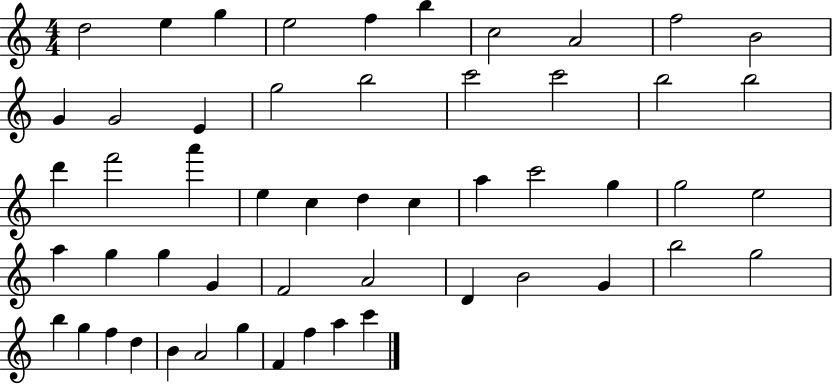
{
  \clef treble
  \numericTimeSignature
  \time 4/4
  \key c \major
  d''2 e''4 g''4 | e''2 f''4 b''4 | c''2 a'2 | f''2 b'2 | \break g'4 g'2 e'4 | g''2 b''2 | c'''2 c'''2 | b''2 b''2 | \break d'''4 f'''2 a'''4 | e''4 c''4 d''4 c''4 | a''4 c'''2 g''4 | g''2 e''2 | \break a''4 g''4 g''4 g'4 | f'2 a'2 | d'4 b'2 g'4 | b''2 g''2 | \break b''4 g''4 f''4 d''4 | b'4 a'2 g''4 | f'4 f''4 a''4 c'''4 | \bar "|."
}